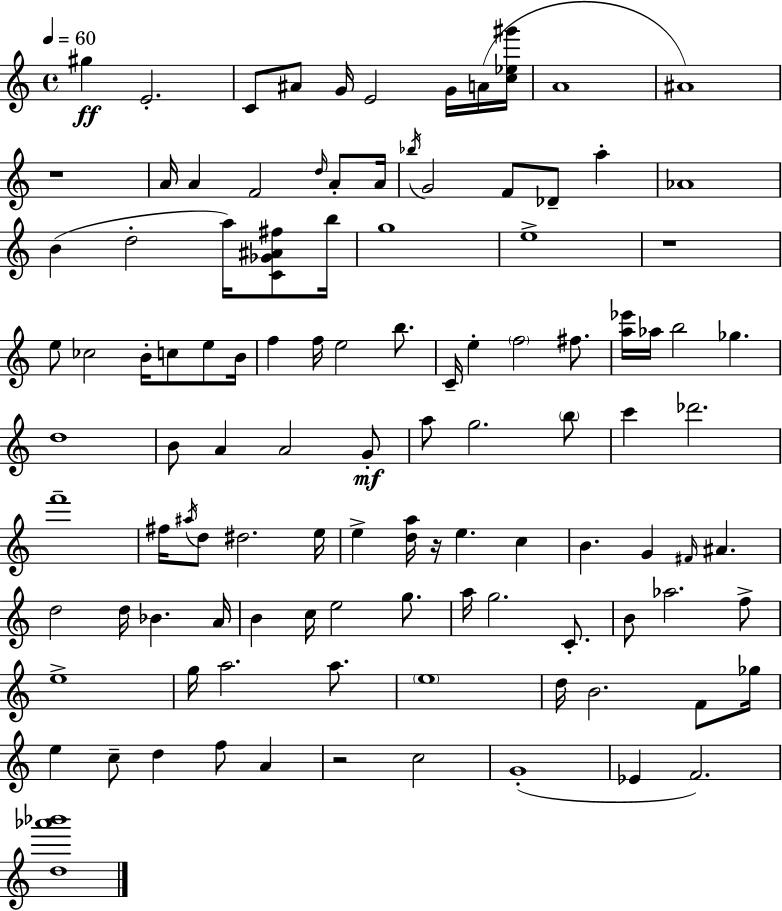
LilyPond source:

{
  \clef treble
  \time 4/4
  \defaultTimeSignature
  \key a \minor
  \tempo 4 = 60
  gis''4\ff e'2.-. | c'8 ais'8 g'16 e'2 g'16 a'16( <c'' ees'' gis'''>16 | a'1 | ais'1) | \break r1 | a'16 a'4 f'2 \grace { d''16 } a'8-. a'16 | \acciaccatura { bes''16 } g'2 f'8 des'8-- a''4-. | aes'1 | \break b'4( d''2-. a''16) <c' ges' ais' fis''>8 b''16 | g''1 | e''1-> | r1 | \break e''8 ces''2 b'16-. c''8 e''8 b'16 | f''4 f''16 e''2 b''8. | c'16-- e''4-. \parenthesize f''2 fis''8. | <a'' ees'''>16 aes''16 b''2 ges''4. | \break d''1 | b'8 a'4 a'2 g'8-.\mf | a''8 g''2. \parenthesize b''8 | c'''4 des'''2. | \break f'''1-- | fis''16 \acciaccatura { ais''16 } d''8 dis''2. e''16 | e''4-> <d'' a''>16 r16 e''4. c''4 | b'4. g'4 \grace { fis'16 } ais'4. | \break d''2 d''16 bes'4. a'16 | b'4 c''16 e''2 g''8. | a''16 g''2. c'8.-. | b'8 aes''2. f''8-> | \break e''1-> | g''16 a''2. a''8. | \parenthesize e''1 | d''16 b'2. f'8 ges''16 | \break e''4 c''8-- d''4 f''8 a'4 | r2 c''2 | g'1-.( | ees'4 f'2.) | \break <d'' aes''' bes'''>1 | \bar "|."
}